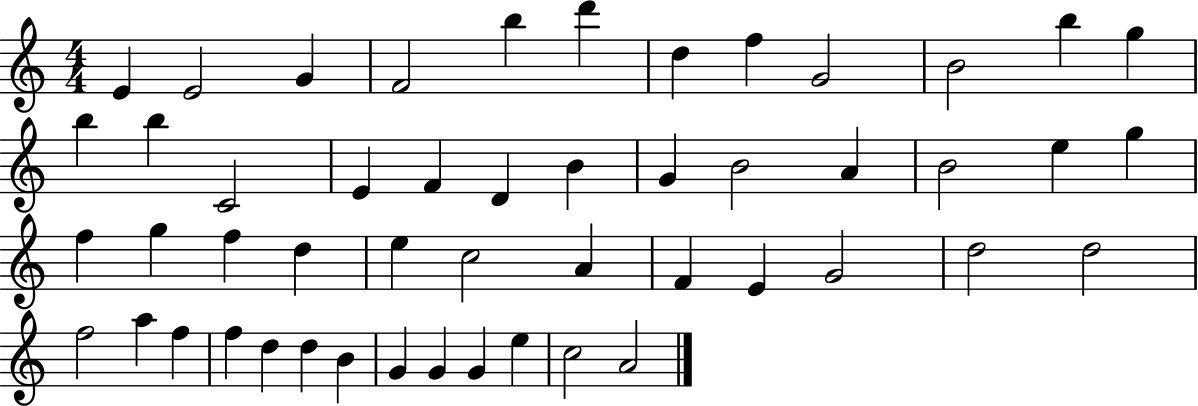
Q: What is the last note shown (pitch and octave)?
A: A4